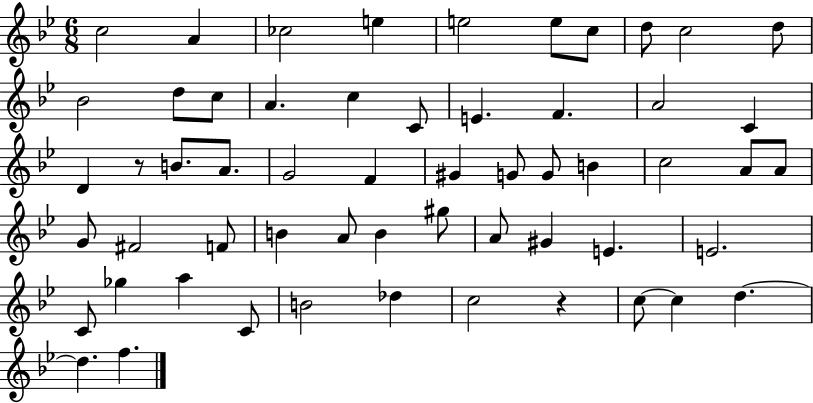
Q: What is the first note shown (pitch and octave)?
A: C5